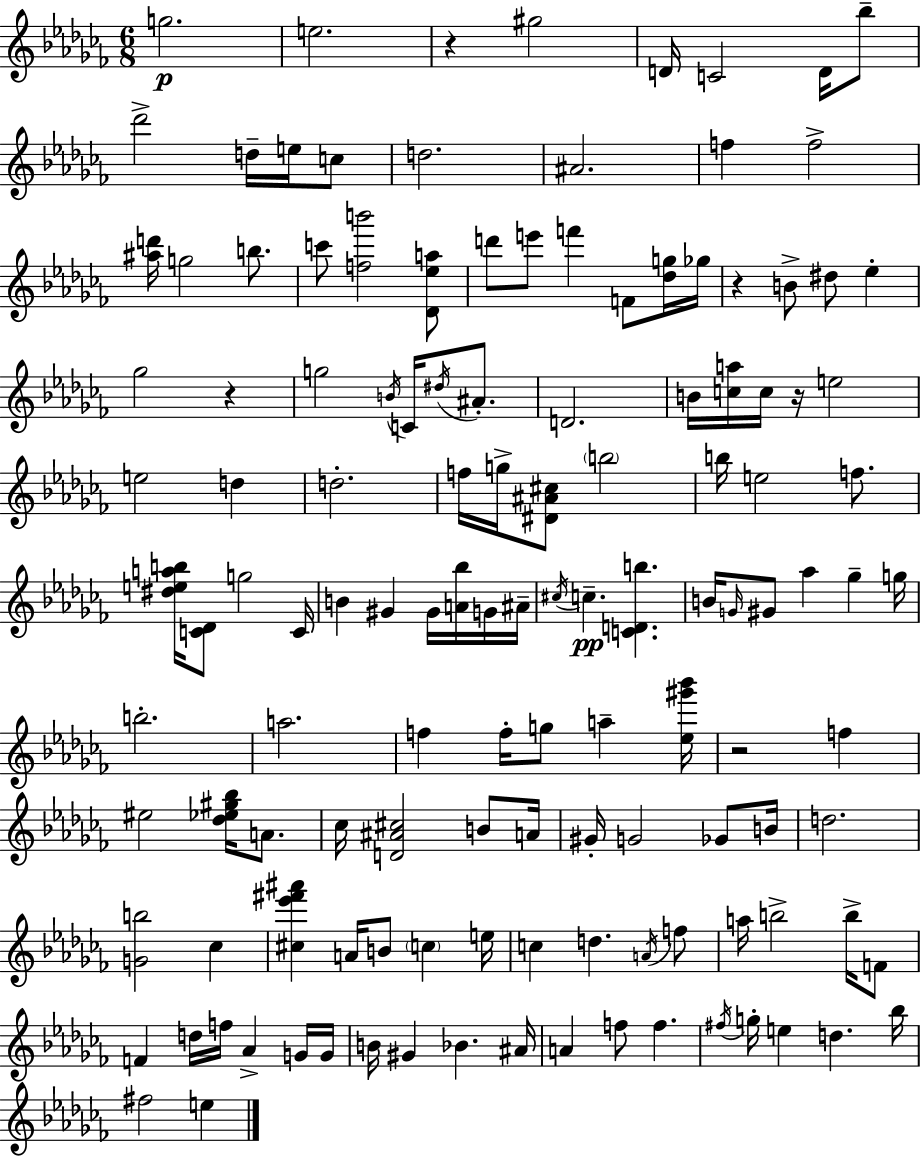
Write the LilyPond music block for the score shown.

{
  \clef treble
  \numericTimeSignature
  \time 6/8
  \key aes \minor
  g''2.\p | e''2. | r4 gis''2 | d'16 c'2 d'16 bes''8-- | \break des'''2-> d''16-- e''16 c''8 | d''2. | ais'2. | f''4 f''2-> | \break <ais'' d'''>16 g''2 b''8. | c'''8 <f'' b'''>2 <des' ees'' a''>8 | d'''8 e'''8 f'''4 f'8 <des'' g''>16 ges''16 | r4 b'8-> dis''8 ees''4-. | \break ges''2 r4 | g''2 \acciaccatura { b'16 } c'16 \acciaccatura { dis''16 } ais'8.-. | d'2. | b'16 <c'' a''>16 c''16 r16 e''2 | \break e''2 d''4 | d''2.-. | f''16 g''16-> <dis' ais' cis''>8 \parenthesize b''2 | b''16 e''2 f''8. | \break <dis'' e'' a'' b''>16 <c' des'>8 g''2 c'16 | b'4 gis'4 gis'16 <a' bes''>16 g'16 ais'16-- | \acciaccatura { cis''16 }\pp c''4.-- <c' d' b''>4. | b'16 \grace { g'16 } gis'8 aes''4 ges''4-- g''16 | \break b''2.-. | a''2. | f''4 f''16-. g''8 a''4-- <ees'' gis''' bes'''>16 | r2 f''4 | \break eis''2 <des'' ees'' gis'' bes''>16 a'8. | ces''16 <d' ais' cis''>2 b'8 a'16 | gis'16-. g'2 ges'8 b'16 | d''2. | \break <g' b''>2 ces''4 | <cis'' ees''' fis''' ais'''>4 a'16 b'8 \parenthesize c''4 e''16 | c''4 d''4. \acciaccatura { a'16 } f''8 | a''16 b''2-> b''16-> f'8 | \break f'4 d''16 f''16 aes'4-> g'16 g'16 | b'16 gis'4 bes'4. ais'16 | a'4 f''8 f''4. | \acciaccatura { fis''16 } g''16-. e''4 d''4. bes''16 | \break fis''2 e''4 | \bar "|."
}